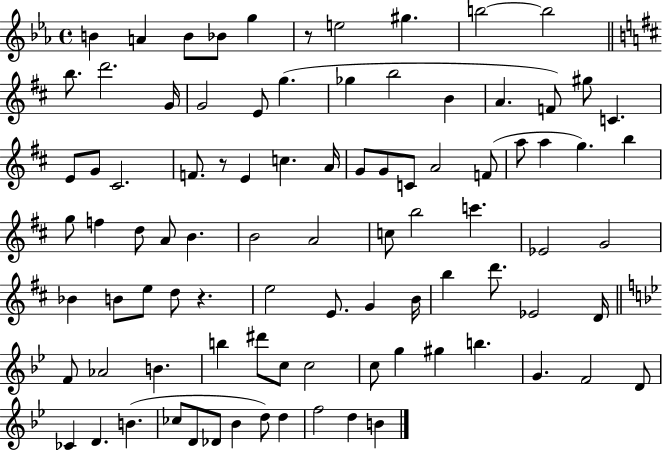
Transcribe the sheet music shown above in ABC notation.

X:1
T:
M:C
L:1/8
K:Eb
=B2 =A2 =B _B g2 | z =e4 ^g3 | =b4- =b4 ||
K:D
b3/2 d'6 G/2 | G4 E (g3 | _g2 b4 B2 | A3 =F) ^g =C3 |
E G C6 | =F3/2 z E2 =c3 A/2 | G G =C A4 (=F | a a2 g3) b2 |
g =f2 d A B3 | B4 A4 | =c b4 =c'3 | _E4 G4 |
_B2 =B e d z3 | e4 E3/2 G2 B/2 | b2 d'3/2 _E4 D/2 ||
K:Gm
F _A4 =B3 | =b2 ^d' c c4 | c g2 ^g2 =b3 | G3 F4 D |
_C2 D3 (=B3 | _c D _D B2 =d) =d2 | f4 d2 =B2 |]